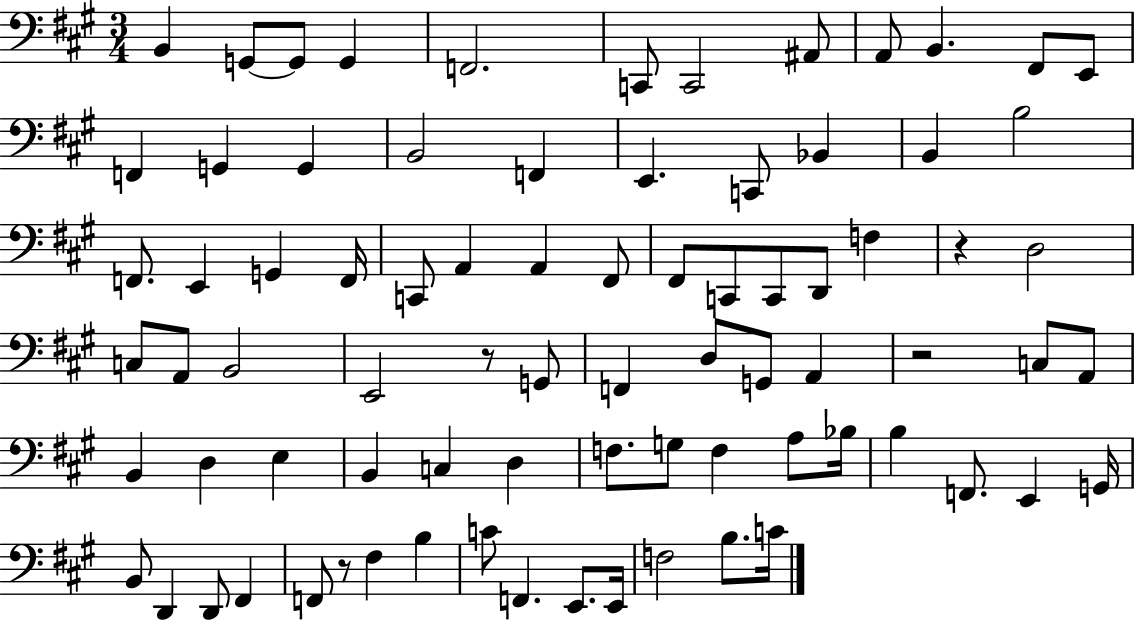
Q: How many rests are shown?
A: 4